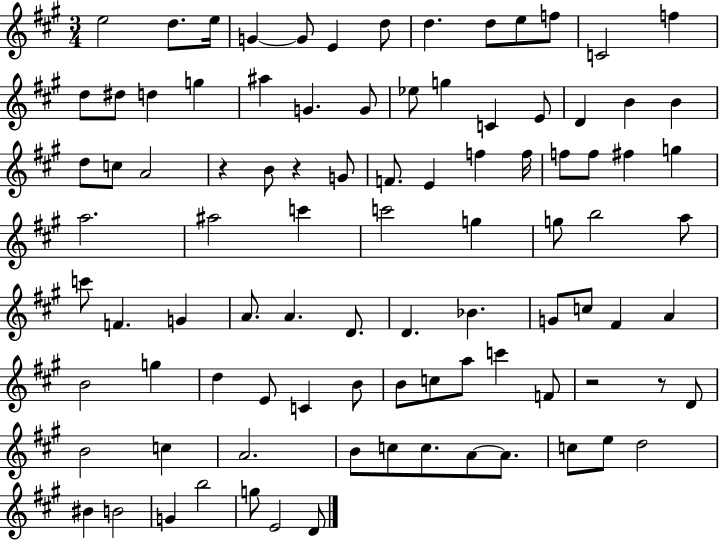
{
  \clef treble
  \numericTimeSignature
  \time 3/4
  \key a \major
  e''2 d''8. e''16 | g'4~ g'8 e'4 d''8 | d''4. d''8 e''8 f''8 | c'2 f''4 | \break d''8 dis''8 d''4 g''4 | ais''4 g'4. g'8 | ees''8 g''4 c'4 e'8 | d'4 b'4 b'4 | \break d''8 c''8 a'2 | r4 b'8 r4 g'8 | f'8. e'4 f''4 f''16 | f''8 f''8 fis''4 g''4 | \break a''2. | ais''2 c'''4 | c'''2 g''4 | g''8 b''2 a''8 | \break c'''8 f'4. g'4 | a'8. a'4. d'8. | d'4. bes'4. | g'8 c''8 fis'4 a'4 | \break b'2 g''4 | d''4 e'8 c'4 b'8 | b'8 c''8 a''8 c'''4 f'8 | r2 r8 d'8 | \break b'2 c''4 | a'2. | b'8 c''8 c''8. a'8~ a'8. | c''8 e''8 d''2 | \break bis'4 b'2 | g'4 b''2 | g''8 e'2 d'8 | \bar "|."
}